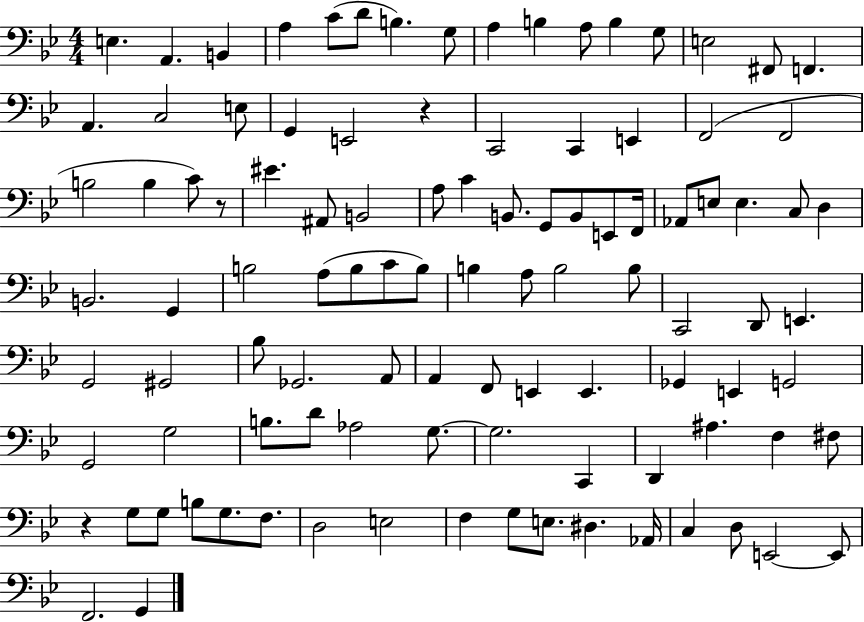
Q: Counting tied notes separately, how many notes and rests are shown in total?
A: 103